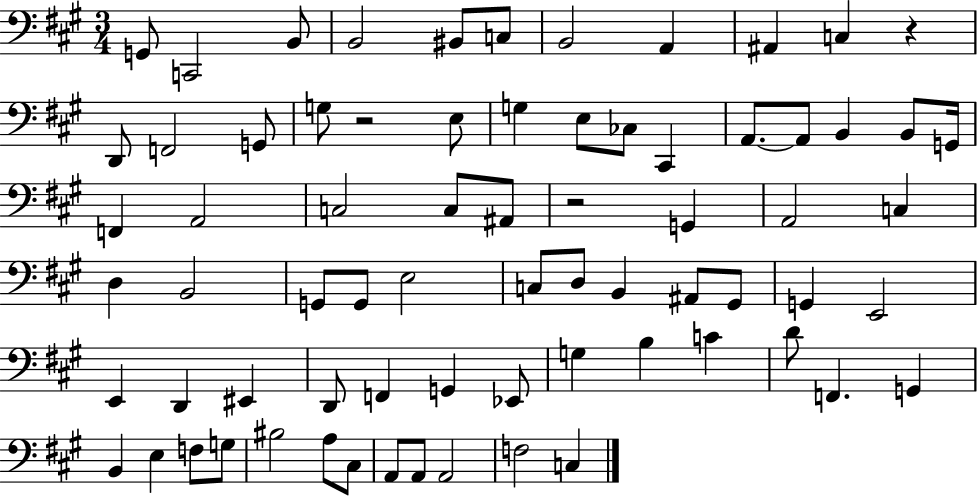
{
  \clef bass
  \numericTimeSignature
  \time 3/4
  \key a \major
  g,8 c,2 b,8 | b,2 bis,8 c8 | b,2 a,4 | ais,4 c4 r4 | \break d,8 f,2 g,8 | g8 r2 e8 | g4 e8 ces8 cis,4 | a,8.~ a,8 b,4 b,8 g,16 | \break f,4 a,2 | c2 c8 ais,8 | r2 g,4 | a,2 c4 | \break d4 b,2 | g,8 g,8 e2 | c8 d8 b,4 ais,8 gis,8 | g,4 e,2 | \break e,4 d,4 eis,4 | d,8 f,4 g,4 ees,8 | g4 b4 c'4 | d'8 f,4. g,4 | \break b,4 e4 f8 g8 | bis2 a8 cis8 | a,8 a,8 a,2 | f2 c4 | \break \bar "|."
}